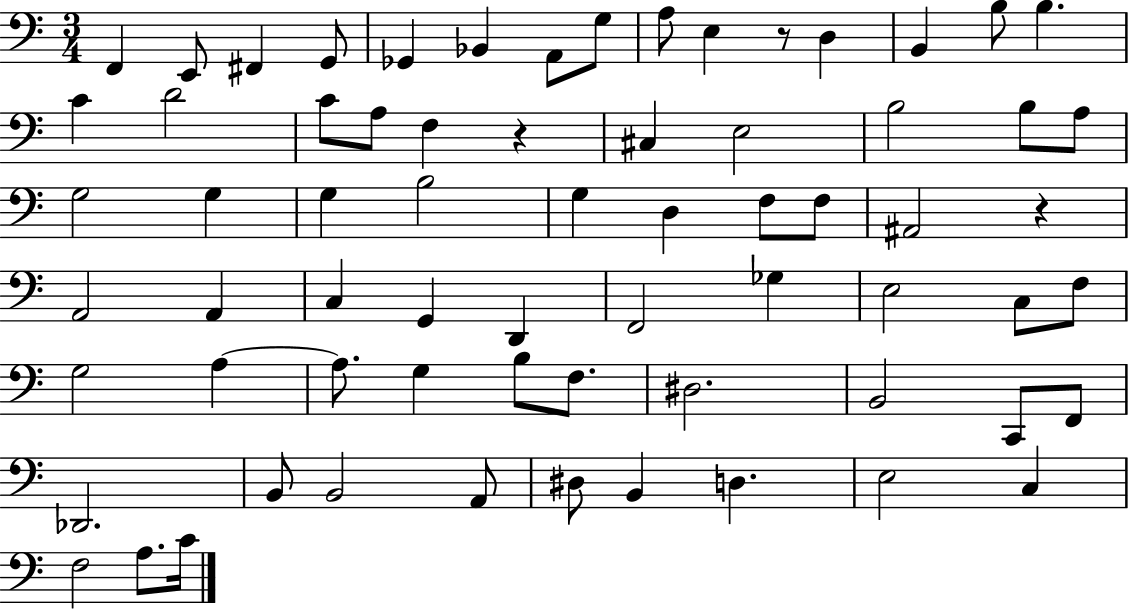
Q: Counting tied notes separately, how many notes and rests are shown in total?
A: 68